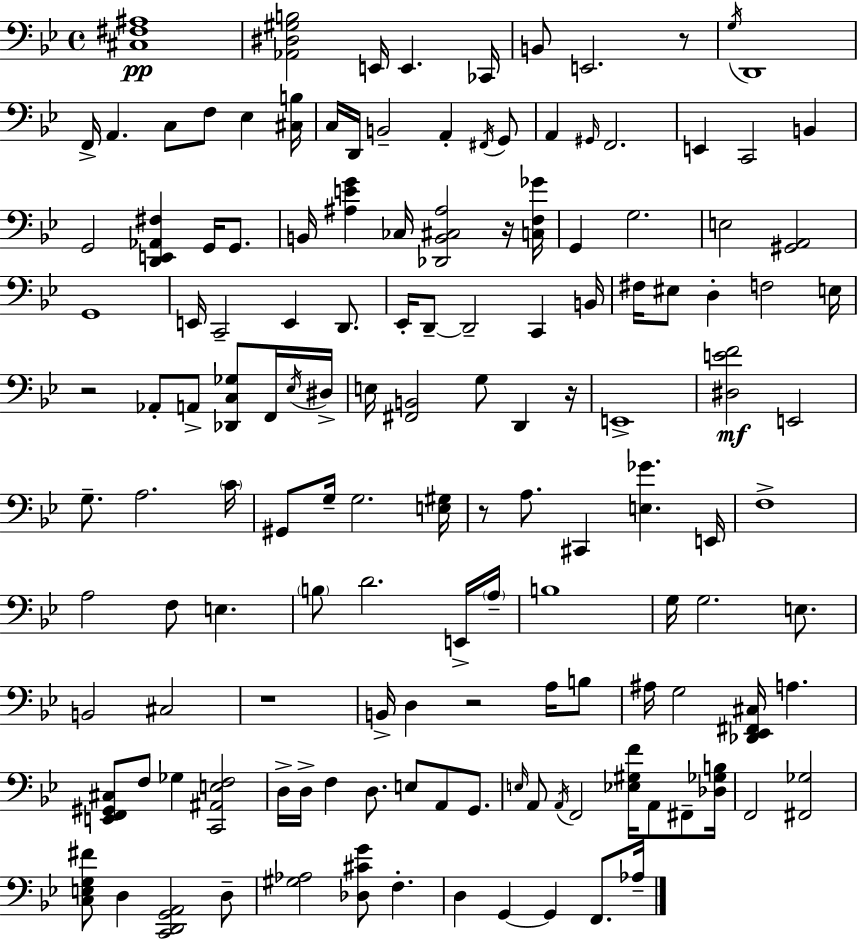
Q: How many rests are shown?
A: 7